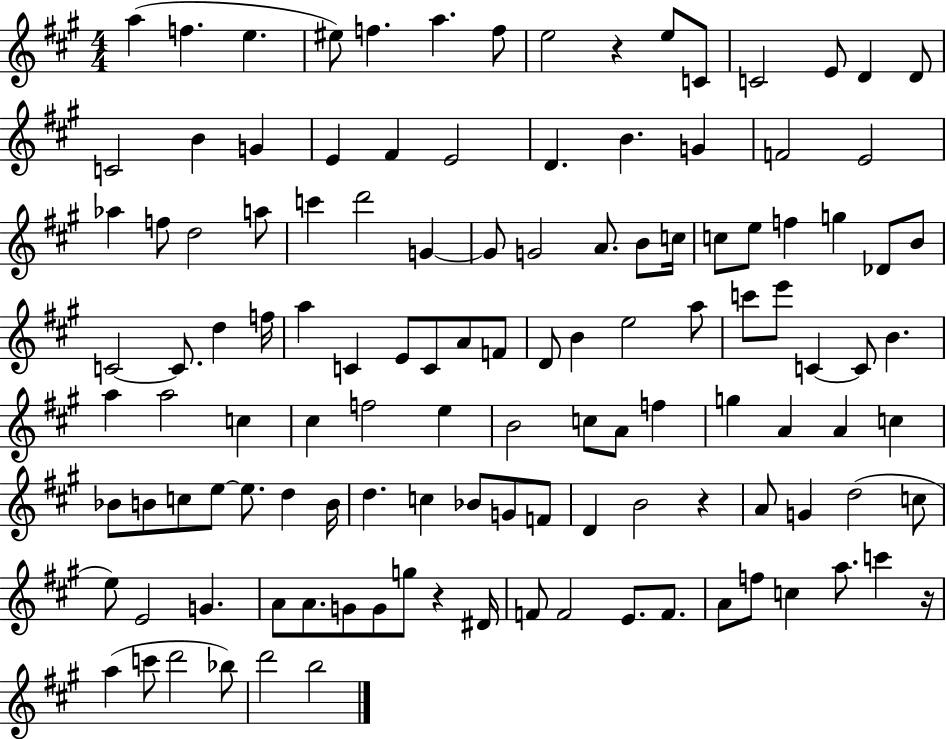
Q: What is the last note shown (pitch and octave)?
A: B5